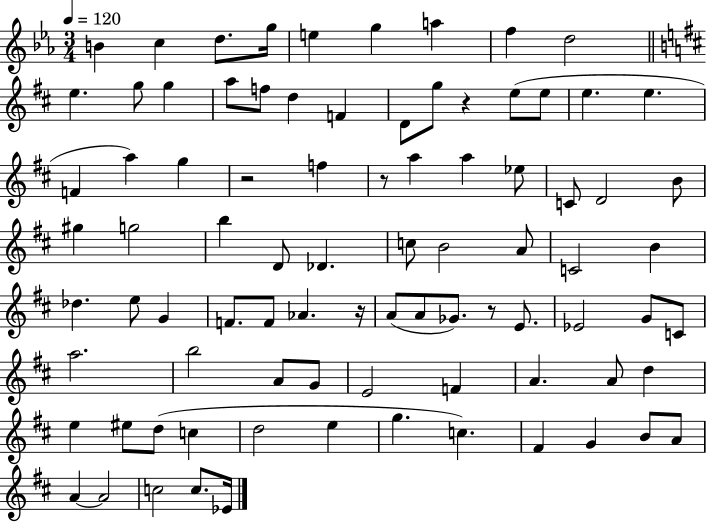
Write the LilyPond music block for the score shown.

{
  \clef treble
  \numericTimeSignature
  \time 3/4
  \key ees \major
  \tempo 4 = 120
  b'4 c''4 d''8. g''16 | e''4 g''4 a''4 | f''4 d''2 | \bar "||" \break \key d \major e''4. g''8 g''4 | a''8 f''8 d''4 f'4 | d'8 g''8 r4 e''8( e''8 | e''4. e''4. | \break f'4 a''4) g''4 | r2 f''4 | r8 a''4 a''4 ees''8 | c'8 d'2 b'8 | \break gis''4 g''2 | b''4 d'8 des'4. | c''8 b'2 a'8 | c'2 b'4 | \break des''4. e''8 g'4 | f'8. f'8 aes'4. r16 | a'8( a'8 ges'8.) r8 e'8. | ees'2 g'8 c'8 | \break a''2. | b''2 a'8 g'8 | e'2 f'4 | a'4. a'8 d''4 | \break e''4 eis''8 d''8( c''4 | d''2 e''4 | g''4. c''4.) | fis'4 g'4 b'8 a'8 | \break a'4~ a'2 | c''2 c''8. ees'16 | \bar "|."
}